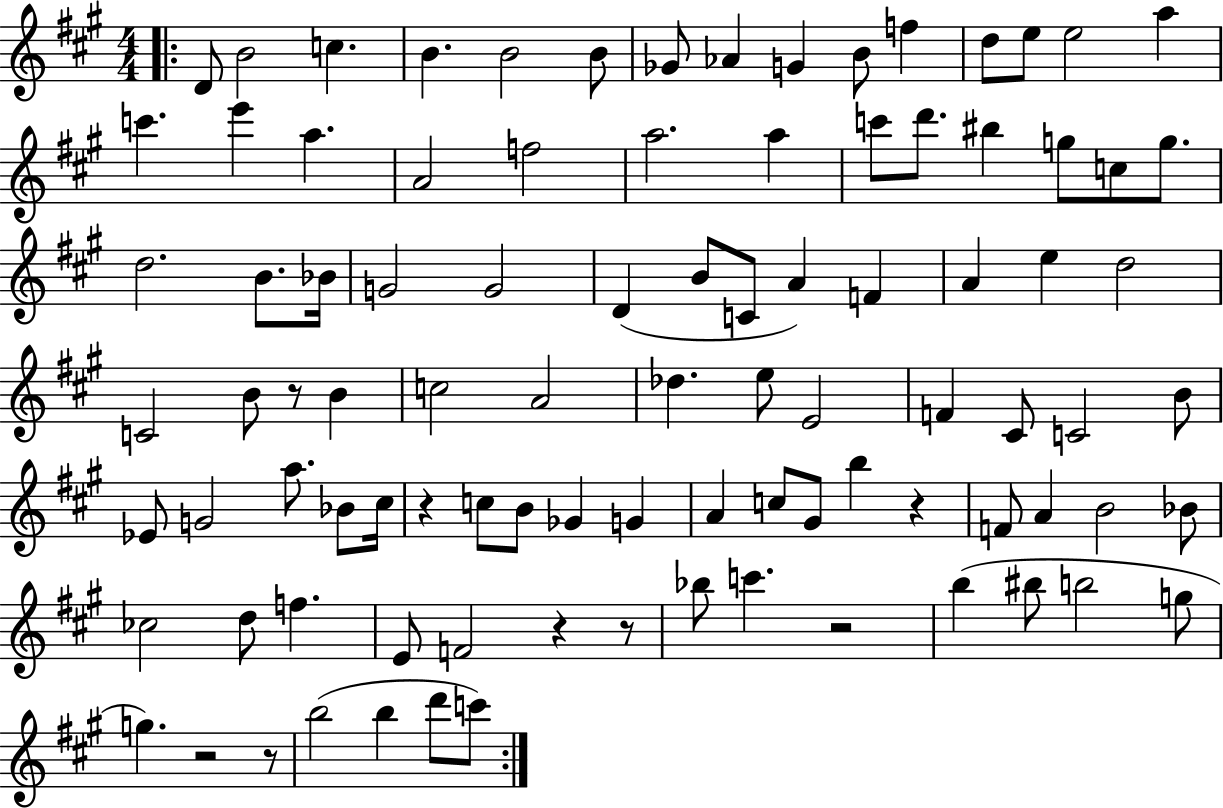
D4/e B4/h C5/q. B4/q. B4/h B4/e Gb4/e Ab4/q G4/q B4/e F5/q D5/e E5/e E5/h A5/q C6/q. E6/q A5/q. A4/h F5/h A5/h. A5/q C6/e D6/e. B#5/q G5/e C5/e G5/e. D5/h. B4/e. Bb4/s G4/h G4/h D4/q B4/e C4/e A4/q F4/q A4/q E5/q D5/h C4/h B4/e R/e B4/q C5/h A4/h Db5/q. E5/e E4/h F4/q C#4/e C4/h B4/e Eb4/e G4/h A5/e. Bb4/e C#5/s R/q C5/e B4/e Gb4/q G4/q A4/q C5/e G#4/e B5/q R/q F4/e A4/q B4/h Bb4/e Cb5/h D5/e F5/q. E4/e F4/h R/q R/e Bb5/e C6/q. R/h B5/q B#5/e B5/h G5/e G5/q. R/h R/e B5/h B5/q D6/e C6/e